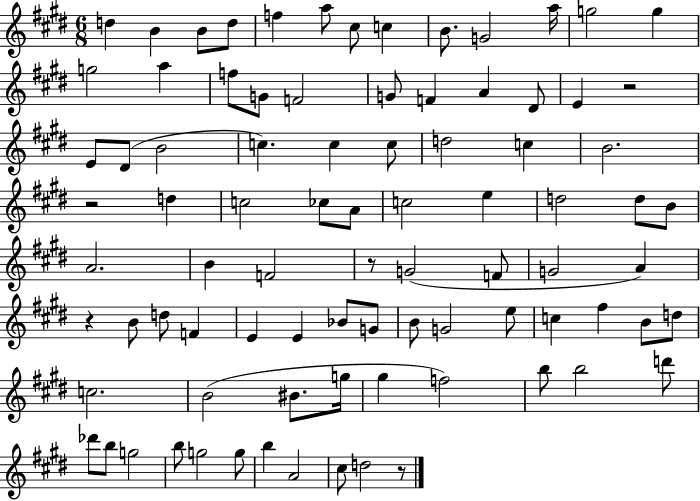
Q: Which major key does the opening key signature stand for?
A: E major